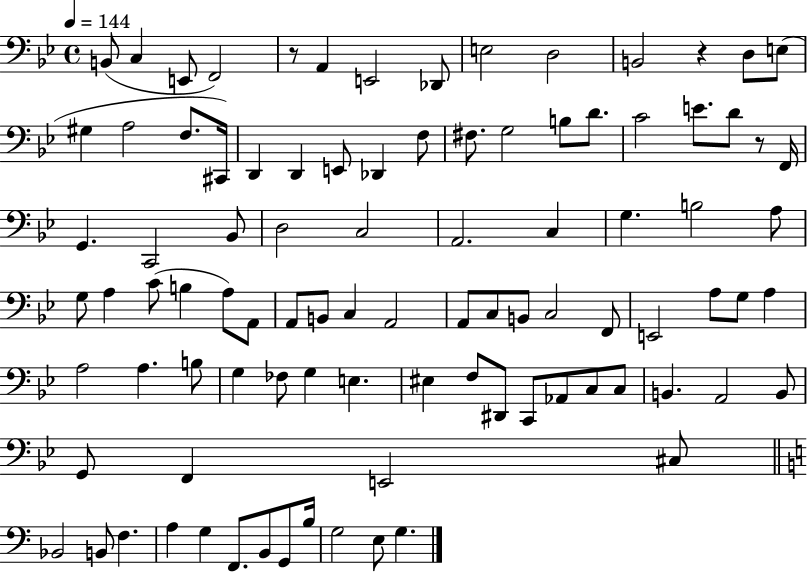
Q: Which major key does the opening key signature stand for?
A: Bb major